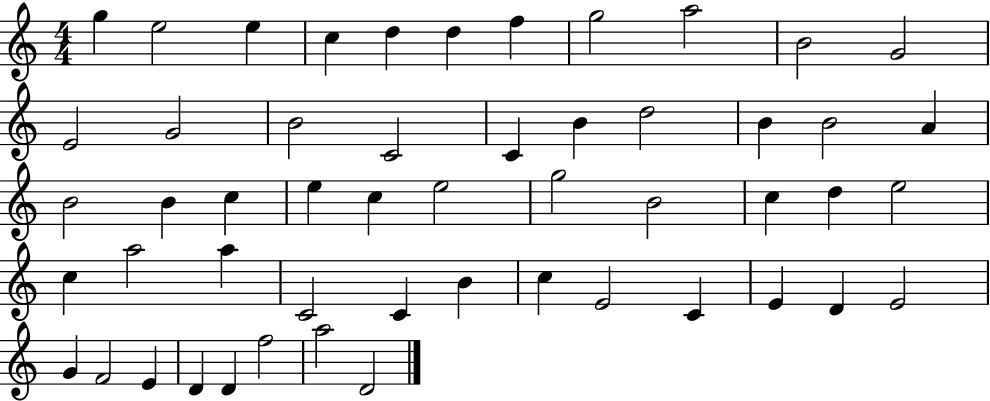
{
  \clef treble
  \numericTimeSignature
  \time 4/4
  \key c \major
  g''4 e''2 e''4 | c''4 d''4 d''4 f''4 | g''2 a''2 | b'2 g'2 | \break e'2 g'2 | b'2 c'2 | c'4 b'4 d''2 | b'4 b'2 a'4 | \break b'2 b'4 c''4 | e''4 c''4 e''2 | g''2 b'2 | c''4 d''4 e''2 | \break c''4 a''2 a''4 | c'2 c'4 b'4 | c''4 e'2 c'4 | e'4 d'4 e'2 | \break g'4 f'2 e'4 | d'4 d'4 f''2 | a''2 d'2 | \bar "|."
}